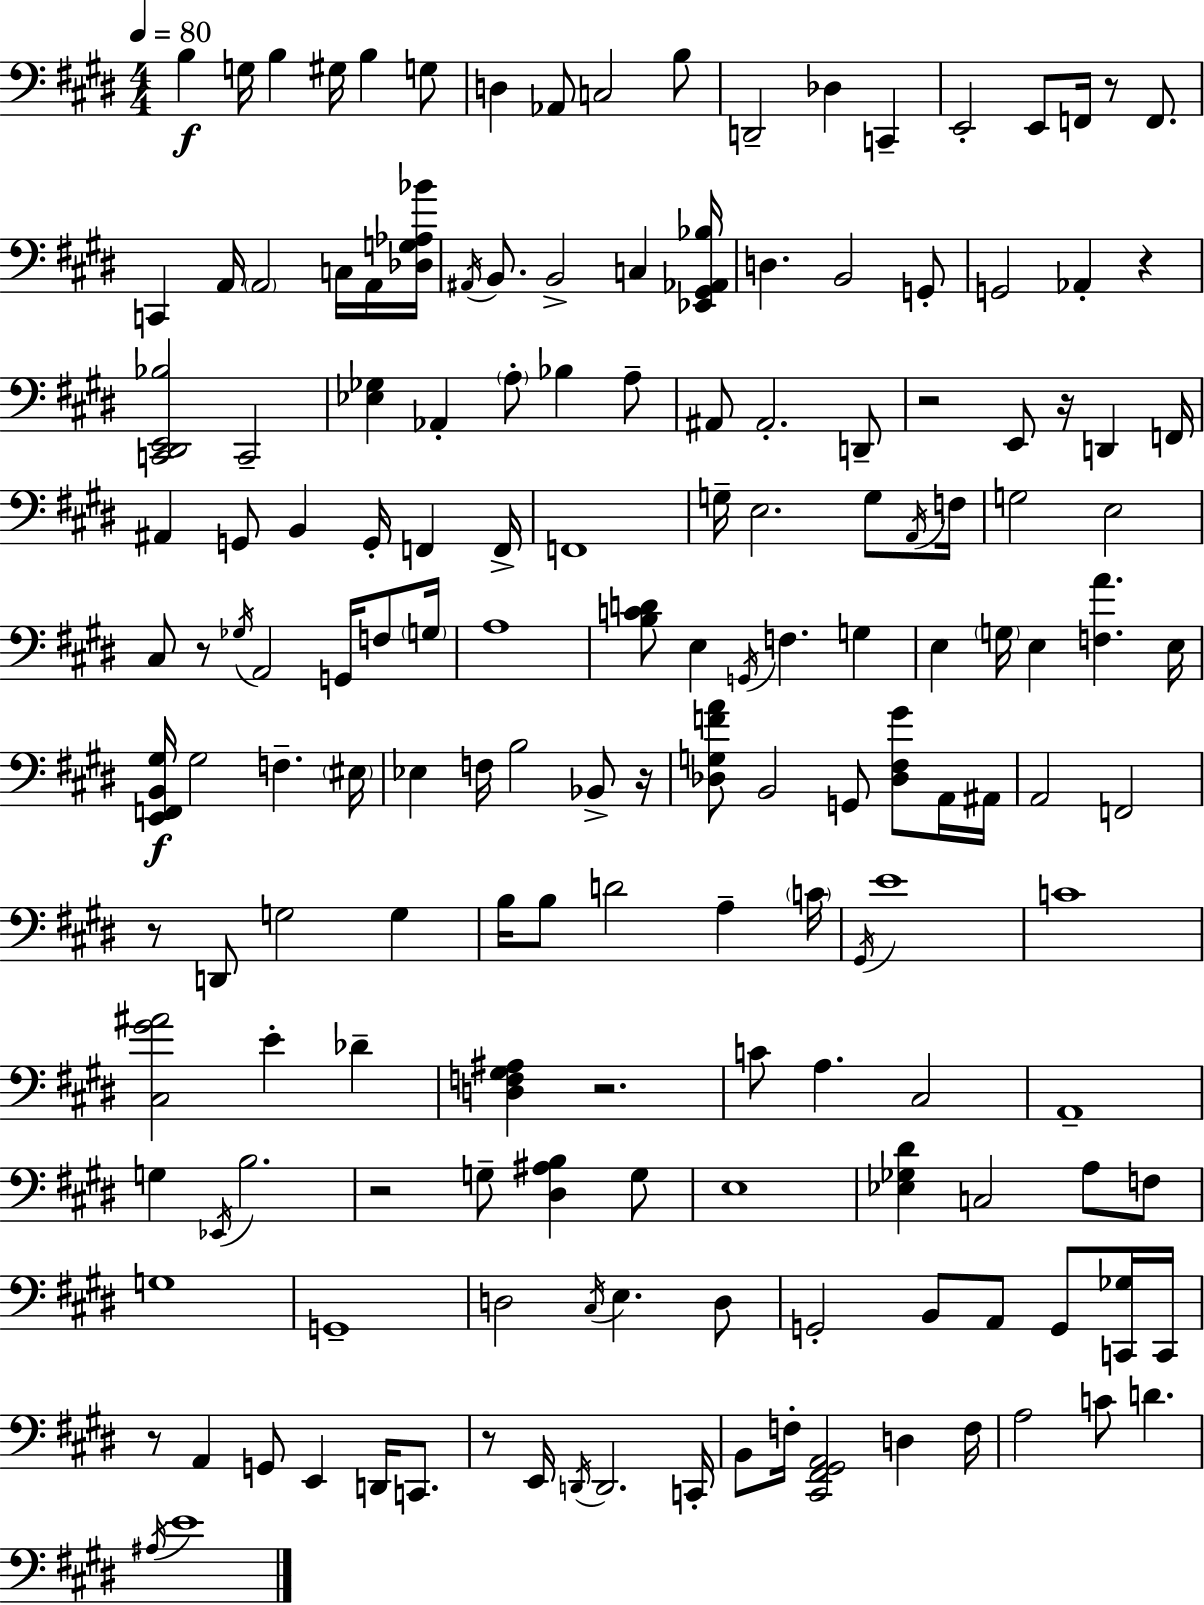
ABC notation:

X:1
T:
M:4/4
L:1/8
Q:1/4=80
K:E clef=bass
!f!B,2 =G,/2 B,2 ^G,/2 B,2 =G, | =D,2 _A,, =C,4 B, | !tenuto!=D,,4 _D,2 !tenuto!=C,,2 | .E,,4 E,, =F,,/2 z =F,,3/2 |
=C,,2 A,,/2 A,,4 =C,/2 A,,/2 [_D,=G,_A,_B]/2 | {/^A,,/2} B,,3/2 !accent!B,,4 =C,2 [_E,,G,,_A,,_B,]/2 | =D,3 B,,4 .=G,, | =G,,4 ._A,,2 z2 |
[=C,,D,,E,,_B,]4 !tenuto!=C,,4 | [_E,_G,]2 ._A,,2 .=A, _B,2 !tenuto!=A, | ^A,, .^A,,6 !tenuto!=D,, | z4 E,, z/2 =D,,2 =F,,/2 |
^A,,2 =G,, B,,2 .=G,,/2 =F,,2 !accent!=F,,/2 | =F,,8 | !tenuto!=G,/2 E,6 =G, {/A,,/2} =F,/2 | =G,4 E,4 |
C, z {/_G,/2} A,,4 =G,,/2 =F, =G,/2 | A,8 | [B,=C=D] E,2 {/=G,,/2} =F,3 =G,2 | E,2 =G,/2 E,2 [=F,A]3 E,/2 |
!f![E,,=F,,B,,G,]/2 G,4 !tenuto!=F,3 ^E,/2 | _E,2 =F,/2 B,4 !accent!_B,, z/2 | [_D,=G,=FA] B,,4 =G,, [_D,^F,^G] A,,/2 ^A,,/2 | A,,4 =F,,4 |
z =D,, =G,4 =G,2 | B,/2 B, =D4 !tenuto!A,2 =C/2 | {/G,,/2} E8 | =C8 |
[C,G^A]4 .E2 !tenuto!_D2 | [=D,=F,G,^A,]2 z6 | =C A,3 ^C,4 | !tenuto!A,,8 |
=G,2 {/_E,,/2} B,6 | z4 !tenuto!=G, [D,^A,B,]2 =G, | E,8 | [_E,_G,D]2 =C,4 A, =F, |
=G,8 | !tenuto!=G,,8 | =D,4 {/C,/2} E,3 =D, | .=G,,4 B,, A,, =G,, [=C,,_G,]/2 =C,,/2 |
z A,,2 =G,, E,,2 =D,,/2 =C,,3/2 | z E,,/2 {/=D,,/2} =D,,6 .=C,,/2 | B,, .=F,/2 [C,,^F,,G,,A,,]4 =D,2 =F,/2 | A,4 =C =D3 |
{/^A,/2} E8 |]